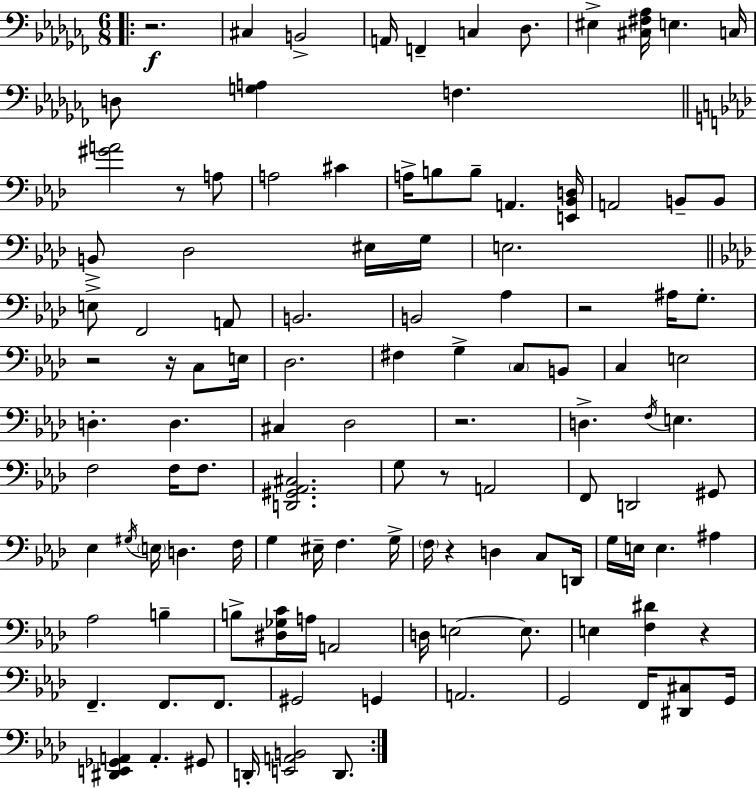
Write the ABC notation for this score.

X:1
T:
M:6/8
L:1/8
K:Abm clef=bass
|: !f!z6 | ^C,2 !accent!=B,,4 | =A,,/2 !tenuto!=F,,2 =C,2 D,3/2 | !accent!^E,2 [^C,^F,A,]/2 =E,3 =C,/2 |
=D, [=G,=A,]2 =F,3 ||
K:Ab clef=bass
[^G=A]4 z =A, | =A,4 ^C2 | !accent!=A,/2 =B, !tenuto!=B, =A,,3 [=E,,_B,,=D,]/2 | =A,,4 !tenuto!=B,, =B,, |
!accent!=B,, D,4 ^E,/2 G,/2 | =E,6 ||
K:Ab clef=bass
!accent!=E, F,,4 =A,, | =B,,6 | =B,,4 A,2 | z4 ^A,/2 .G,3/2 |
z4 z/2 C, =E,/2 | D,6 | ^F,2 !accent!G,2 C, =B,, | C,2 =E,4 |
.=D,3 =D,3 | ^C,2 D,4 | z6 | !accent!=D,3 {/F,/2} =E,3 |
F,4 F,/2 F,3/2 | [=D,,^G,,A,,^C,]6 | G, z =A,,4 | F,, =D,,4 ^G,, |
E,2 {/^G,/2} =E,/2 =D,3 F,/2 | G,2 !tenuto!^E,/2 F,3 !accent!G,/2 | F,/2 z2 =D,2 C, =D,,/2 | G,/2 =E,/2 =E,3 ^A,2 |
A,4 !tenuto!=B,2 | !accent!=B, [^D,_G,C]/2 =A,/2 =A,,4 | =D,/2 =E,4- =E,3/2 | =E,2 [F,^D]2 z2 |
!tenuto!F,,3 F,,3/2 F,,3/2 | ^G,,4 =G,,2 | =A,,6 | G,,4 F,,/2 [^D,,^C,] G,,/2 |
[^D,,=E,,_G,,=A,,]2 .=A,,3 ^G,, | .=D,,/2 [=E,,=A,,=B,,]4 =D,,3/2 :|